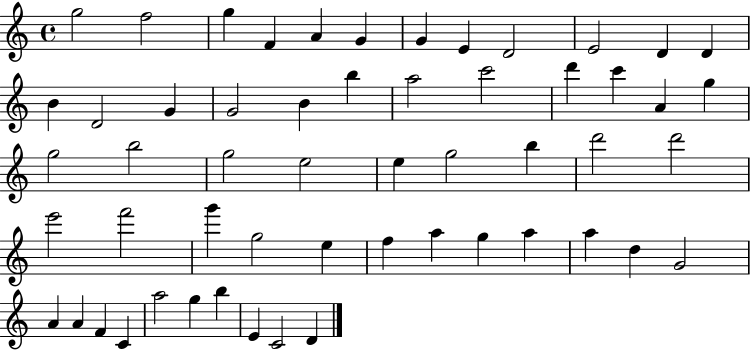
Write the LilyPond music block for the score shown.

{
  \clef treble
  \time 4/4
  \defaultTimeSignature
  \key c \major
  g''2 f''2 | g''4 f'4 a'4 g'4 | g'4 e'4 d'2 | e'2 d'4 d'4 | \break b'4 d'2 g'4 | g'2 b'4 b''4 | a''2 c'''2 | d'''4 c'''4 a'4 g''4 | \break g''2 b''2 | g''2 e''2 | e''4 g''2 b''4 | d'''2 d'''2 | \break e'''2 f'''2 | g'''4 g''2 e''4 | f''4 a''4 g''4 a''4 | a''4 d''4 g'2 | \break a'4 a'4 f'4 c'4 | a''2 g''4 b''4 | e'4 c'2 d'4 | \bar "|."
}